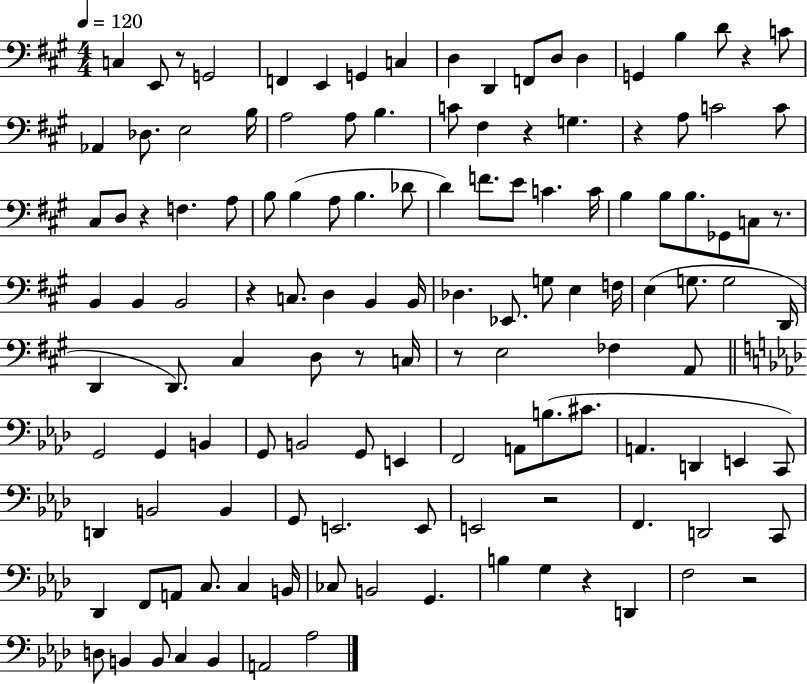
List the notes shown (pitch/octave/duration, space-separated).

C3/q E2/e R/e G2/h F2/q E2/q G2/q C3/q D3/q D2/q F2/e D3/e D3/q G2/q B3/q D4/e R/q C4/e Ab2/q Db3/e. E3/h B3/s A3/h A3/e B3/q. C4/e F#3/q R/q G3/q. R/q A3/e C4/h C4/e C#3/e D3/e R/q F3/q. A3/e B3/e B3/q A3/e B3/q. Db4/e D4/q F4/e. E4/e C4/q. C4/s B3/q B3/e B3/e. Gb2/e C3/e R/e. B2/q B2/q B2/h R/q C3/e. D3/q B2/q B2/s Db3/q. Eb2/e. G3/e E3/q F3/s E3/q G3/e. G3/h D2/s D2/q D2/e. C#3/q D3/e R/e C3/s R/e E3/h Fb3/q A2/e G2/h G2/q B2/q G2/e B2/h G2/e E2/q F2/h A2/e B3/e. C#4/e. A2/q. D2/q E2/q C2/e D2/q B2/h B2/q G2/e E2/h. E2/e E2/h R/h F2/q. D2/h C2/e Db2/q F2/e A2/e C3/e. C3/q B2/s Cb3/e B2/h G2/q. B3/q G3/q R/q D2/q F3/h R/h D3/e B2/q B2/e C3/q B2/q A2/h Ab3/h